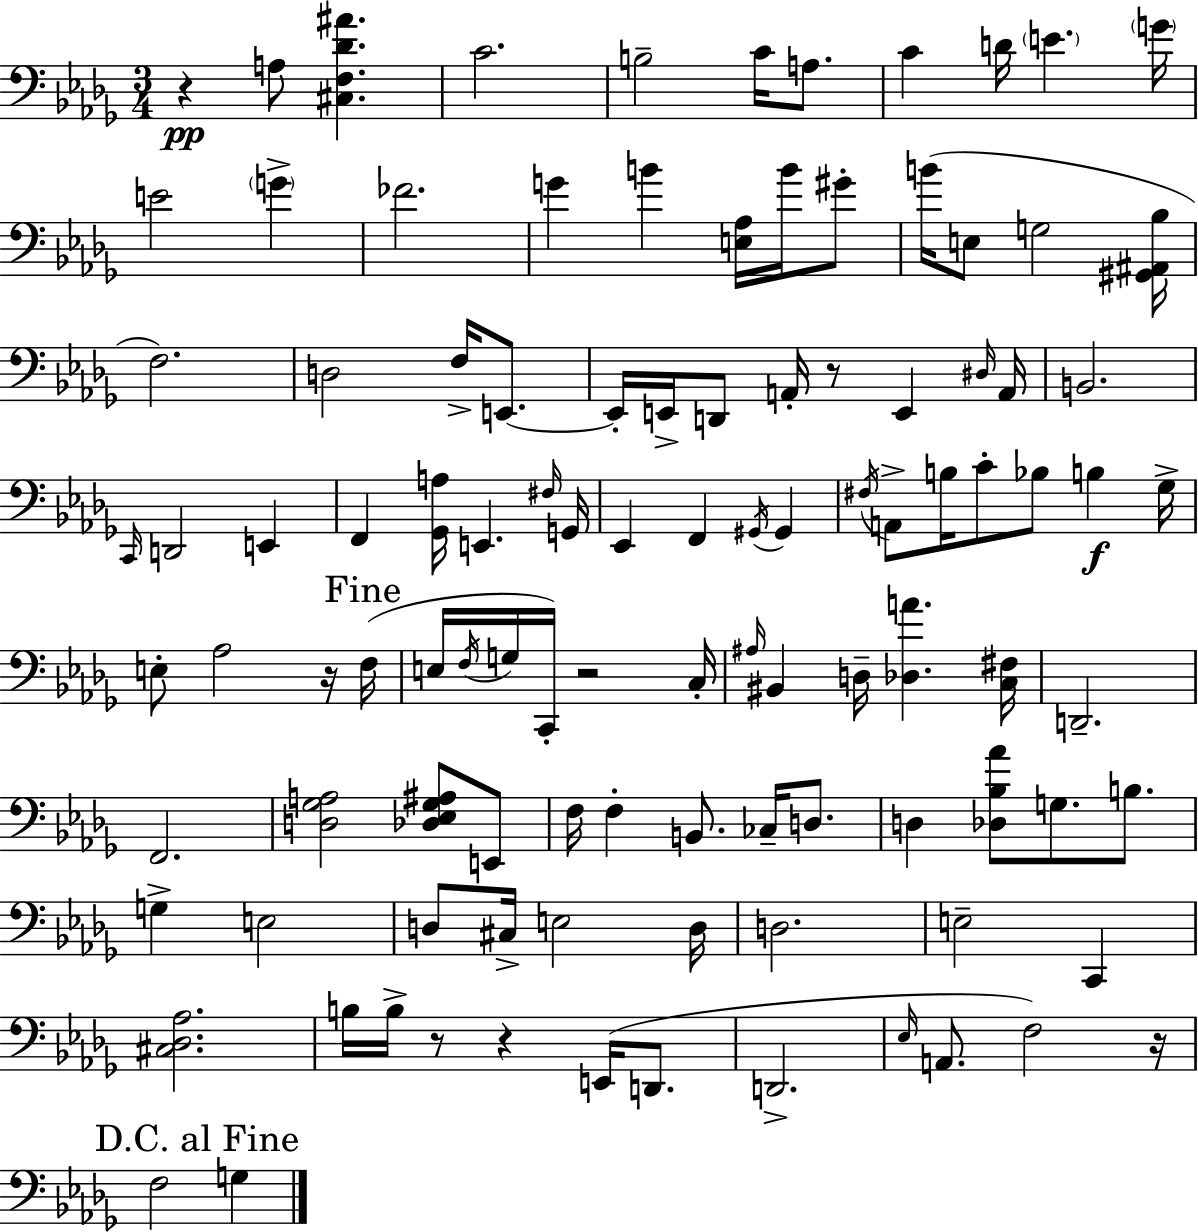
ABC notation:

X:1
T:
M:3/4
L:1/8
K:Bbm clef=bass
!pp!z2 =A, [^C,F,D^A]3 | C6 | !tenuto!=B,4 C/2 =A,3/2 | C2 =D/2 =E3 =G/2 |
=E4 !accent!=G2 | _F6 | =G2 =B2 [=E,A,]/2 =B/2 .^G | (=B/2 =E, =G,4 [^G,,^A,,_B,]/2 |
F,6) | =D,4 !accent!F,/2 =E,,3/2- | .=E,,/2 !accent!=E,,/2 =D,, .=A,,/2 z =E,,2 {^D,/2} =A,,/2 | =B,,6 |
{C,,/2} =D,,4 =E,,2 | F,,2 [G,,=A,]/2 =E,,3 {^F,/2} =G,,/2 | E,,2 F,,2 {/^G,,/2} ^G,,2 | {/^F,/2} !accent!=A,, =B,/2 .C _B, !f!=B,2 !accent!G,/2 |
.=E, A,4 z/2 (F,/2 "^Fine"| =E,/2 {/F,/2} =G,/2 .C,,/2) z4 .C,/2 | {^A,/2} ^B,,2 !tenuto!=D,/2 [_D,=A]3 [C,^F,]/2 | !tenuto!=D,,6 |
F,,6 | [=D,G,=A,]4 [_D,E,G,^A,] =E,, | F,/2 .F,2 =B,,3/2 !tenuto!_C,/2 =D,3/2 | =D,2 [_D,B,A] =G,3/2 =B,3/2 |
!accent!=G,2 =E,4 | =D, !accent!^C,/2 =E,4 =D,/2 | =D,6 | !tenuto!=E,4 C,,2 |
[^C,D,A,]6 | =B,/2 !accent!=B,/2 z z2 (=E,,/2 =D,,3/2 | !accent!=D,,6 | {E,/2} =A,,3/2 F,4) z/2 |
F,4 =G,2 "^D.C. al Fine"|]